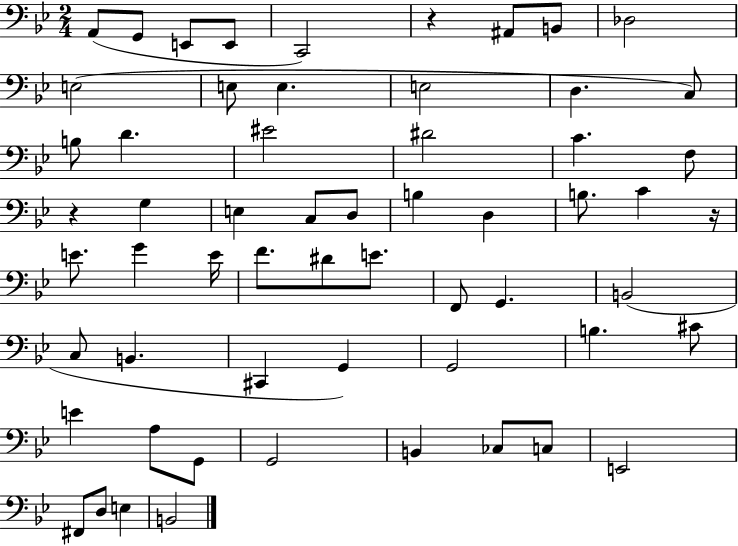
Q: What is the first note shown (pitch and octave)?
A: A2